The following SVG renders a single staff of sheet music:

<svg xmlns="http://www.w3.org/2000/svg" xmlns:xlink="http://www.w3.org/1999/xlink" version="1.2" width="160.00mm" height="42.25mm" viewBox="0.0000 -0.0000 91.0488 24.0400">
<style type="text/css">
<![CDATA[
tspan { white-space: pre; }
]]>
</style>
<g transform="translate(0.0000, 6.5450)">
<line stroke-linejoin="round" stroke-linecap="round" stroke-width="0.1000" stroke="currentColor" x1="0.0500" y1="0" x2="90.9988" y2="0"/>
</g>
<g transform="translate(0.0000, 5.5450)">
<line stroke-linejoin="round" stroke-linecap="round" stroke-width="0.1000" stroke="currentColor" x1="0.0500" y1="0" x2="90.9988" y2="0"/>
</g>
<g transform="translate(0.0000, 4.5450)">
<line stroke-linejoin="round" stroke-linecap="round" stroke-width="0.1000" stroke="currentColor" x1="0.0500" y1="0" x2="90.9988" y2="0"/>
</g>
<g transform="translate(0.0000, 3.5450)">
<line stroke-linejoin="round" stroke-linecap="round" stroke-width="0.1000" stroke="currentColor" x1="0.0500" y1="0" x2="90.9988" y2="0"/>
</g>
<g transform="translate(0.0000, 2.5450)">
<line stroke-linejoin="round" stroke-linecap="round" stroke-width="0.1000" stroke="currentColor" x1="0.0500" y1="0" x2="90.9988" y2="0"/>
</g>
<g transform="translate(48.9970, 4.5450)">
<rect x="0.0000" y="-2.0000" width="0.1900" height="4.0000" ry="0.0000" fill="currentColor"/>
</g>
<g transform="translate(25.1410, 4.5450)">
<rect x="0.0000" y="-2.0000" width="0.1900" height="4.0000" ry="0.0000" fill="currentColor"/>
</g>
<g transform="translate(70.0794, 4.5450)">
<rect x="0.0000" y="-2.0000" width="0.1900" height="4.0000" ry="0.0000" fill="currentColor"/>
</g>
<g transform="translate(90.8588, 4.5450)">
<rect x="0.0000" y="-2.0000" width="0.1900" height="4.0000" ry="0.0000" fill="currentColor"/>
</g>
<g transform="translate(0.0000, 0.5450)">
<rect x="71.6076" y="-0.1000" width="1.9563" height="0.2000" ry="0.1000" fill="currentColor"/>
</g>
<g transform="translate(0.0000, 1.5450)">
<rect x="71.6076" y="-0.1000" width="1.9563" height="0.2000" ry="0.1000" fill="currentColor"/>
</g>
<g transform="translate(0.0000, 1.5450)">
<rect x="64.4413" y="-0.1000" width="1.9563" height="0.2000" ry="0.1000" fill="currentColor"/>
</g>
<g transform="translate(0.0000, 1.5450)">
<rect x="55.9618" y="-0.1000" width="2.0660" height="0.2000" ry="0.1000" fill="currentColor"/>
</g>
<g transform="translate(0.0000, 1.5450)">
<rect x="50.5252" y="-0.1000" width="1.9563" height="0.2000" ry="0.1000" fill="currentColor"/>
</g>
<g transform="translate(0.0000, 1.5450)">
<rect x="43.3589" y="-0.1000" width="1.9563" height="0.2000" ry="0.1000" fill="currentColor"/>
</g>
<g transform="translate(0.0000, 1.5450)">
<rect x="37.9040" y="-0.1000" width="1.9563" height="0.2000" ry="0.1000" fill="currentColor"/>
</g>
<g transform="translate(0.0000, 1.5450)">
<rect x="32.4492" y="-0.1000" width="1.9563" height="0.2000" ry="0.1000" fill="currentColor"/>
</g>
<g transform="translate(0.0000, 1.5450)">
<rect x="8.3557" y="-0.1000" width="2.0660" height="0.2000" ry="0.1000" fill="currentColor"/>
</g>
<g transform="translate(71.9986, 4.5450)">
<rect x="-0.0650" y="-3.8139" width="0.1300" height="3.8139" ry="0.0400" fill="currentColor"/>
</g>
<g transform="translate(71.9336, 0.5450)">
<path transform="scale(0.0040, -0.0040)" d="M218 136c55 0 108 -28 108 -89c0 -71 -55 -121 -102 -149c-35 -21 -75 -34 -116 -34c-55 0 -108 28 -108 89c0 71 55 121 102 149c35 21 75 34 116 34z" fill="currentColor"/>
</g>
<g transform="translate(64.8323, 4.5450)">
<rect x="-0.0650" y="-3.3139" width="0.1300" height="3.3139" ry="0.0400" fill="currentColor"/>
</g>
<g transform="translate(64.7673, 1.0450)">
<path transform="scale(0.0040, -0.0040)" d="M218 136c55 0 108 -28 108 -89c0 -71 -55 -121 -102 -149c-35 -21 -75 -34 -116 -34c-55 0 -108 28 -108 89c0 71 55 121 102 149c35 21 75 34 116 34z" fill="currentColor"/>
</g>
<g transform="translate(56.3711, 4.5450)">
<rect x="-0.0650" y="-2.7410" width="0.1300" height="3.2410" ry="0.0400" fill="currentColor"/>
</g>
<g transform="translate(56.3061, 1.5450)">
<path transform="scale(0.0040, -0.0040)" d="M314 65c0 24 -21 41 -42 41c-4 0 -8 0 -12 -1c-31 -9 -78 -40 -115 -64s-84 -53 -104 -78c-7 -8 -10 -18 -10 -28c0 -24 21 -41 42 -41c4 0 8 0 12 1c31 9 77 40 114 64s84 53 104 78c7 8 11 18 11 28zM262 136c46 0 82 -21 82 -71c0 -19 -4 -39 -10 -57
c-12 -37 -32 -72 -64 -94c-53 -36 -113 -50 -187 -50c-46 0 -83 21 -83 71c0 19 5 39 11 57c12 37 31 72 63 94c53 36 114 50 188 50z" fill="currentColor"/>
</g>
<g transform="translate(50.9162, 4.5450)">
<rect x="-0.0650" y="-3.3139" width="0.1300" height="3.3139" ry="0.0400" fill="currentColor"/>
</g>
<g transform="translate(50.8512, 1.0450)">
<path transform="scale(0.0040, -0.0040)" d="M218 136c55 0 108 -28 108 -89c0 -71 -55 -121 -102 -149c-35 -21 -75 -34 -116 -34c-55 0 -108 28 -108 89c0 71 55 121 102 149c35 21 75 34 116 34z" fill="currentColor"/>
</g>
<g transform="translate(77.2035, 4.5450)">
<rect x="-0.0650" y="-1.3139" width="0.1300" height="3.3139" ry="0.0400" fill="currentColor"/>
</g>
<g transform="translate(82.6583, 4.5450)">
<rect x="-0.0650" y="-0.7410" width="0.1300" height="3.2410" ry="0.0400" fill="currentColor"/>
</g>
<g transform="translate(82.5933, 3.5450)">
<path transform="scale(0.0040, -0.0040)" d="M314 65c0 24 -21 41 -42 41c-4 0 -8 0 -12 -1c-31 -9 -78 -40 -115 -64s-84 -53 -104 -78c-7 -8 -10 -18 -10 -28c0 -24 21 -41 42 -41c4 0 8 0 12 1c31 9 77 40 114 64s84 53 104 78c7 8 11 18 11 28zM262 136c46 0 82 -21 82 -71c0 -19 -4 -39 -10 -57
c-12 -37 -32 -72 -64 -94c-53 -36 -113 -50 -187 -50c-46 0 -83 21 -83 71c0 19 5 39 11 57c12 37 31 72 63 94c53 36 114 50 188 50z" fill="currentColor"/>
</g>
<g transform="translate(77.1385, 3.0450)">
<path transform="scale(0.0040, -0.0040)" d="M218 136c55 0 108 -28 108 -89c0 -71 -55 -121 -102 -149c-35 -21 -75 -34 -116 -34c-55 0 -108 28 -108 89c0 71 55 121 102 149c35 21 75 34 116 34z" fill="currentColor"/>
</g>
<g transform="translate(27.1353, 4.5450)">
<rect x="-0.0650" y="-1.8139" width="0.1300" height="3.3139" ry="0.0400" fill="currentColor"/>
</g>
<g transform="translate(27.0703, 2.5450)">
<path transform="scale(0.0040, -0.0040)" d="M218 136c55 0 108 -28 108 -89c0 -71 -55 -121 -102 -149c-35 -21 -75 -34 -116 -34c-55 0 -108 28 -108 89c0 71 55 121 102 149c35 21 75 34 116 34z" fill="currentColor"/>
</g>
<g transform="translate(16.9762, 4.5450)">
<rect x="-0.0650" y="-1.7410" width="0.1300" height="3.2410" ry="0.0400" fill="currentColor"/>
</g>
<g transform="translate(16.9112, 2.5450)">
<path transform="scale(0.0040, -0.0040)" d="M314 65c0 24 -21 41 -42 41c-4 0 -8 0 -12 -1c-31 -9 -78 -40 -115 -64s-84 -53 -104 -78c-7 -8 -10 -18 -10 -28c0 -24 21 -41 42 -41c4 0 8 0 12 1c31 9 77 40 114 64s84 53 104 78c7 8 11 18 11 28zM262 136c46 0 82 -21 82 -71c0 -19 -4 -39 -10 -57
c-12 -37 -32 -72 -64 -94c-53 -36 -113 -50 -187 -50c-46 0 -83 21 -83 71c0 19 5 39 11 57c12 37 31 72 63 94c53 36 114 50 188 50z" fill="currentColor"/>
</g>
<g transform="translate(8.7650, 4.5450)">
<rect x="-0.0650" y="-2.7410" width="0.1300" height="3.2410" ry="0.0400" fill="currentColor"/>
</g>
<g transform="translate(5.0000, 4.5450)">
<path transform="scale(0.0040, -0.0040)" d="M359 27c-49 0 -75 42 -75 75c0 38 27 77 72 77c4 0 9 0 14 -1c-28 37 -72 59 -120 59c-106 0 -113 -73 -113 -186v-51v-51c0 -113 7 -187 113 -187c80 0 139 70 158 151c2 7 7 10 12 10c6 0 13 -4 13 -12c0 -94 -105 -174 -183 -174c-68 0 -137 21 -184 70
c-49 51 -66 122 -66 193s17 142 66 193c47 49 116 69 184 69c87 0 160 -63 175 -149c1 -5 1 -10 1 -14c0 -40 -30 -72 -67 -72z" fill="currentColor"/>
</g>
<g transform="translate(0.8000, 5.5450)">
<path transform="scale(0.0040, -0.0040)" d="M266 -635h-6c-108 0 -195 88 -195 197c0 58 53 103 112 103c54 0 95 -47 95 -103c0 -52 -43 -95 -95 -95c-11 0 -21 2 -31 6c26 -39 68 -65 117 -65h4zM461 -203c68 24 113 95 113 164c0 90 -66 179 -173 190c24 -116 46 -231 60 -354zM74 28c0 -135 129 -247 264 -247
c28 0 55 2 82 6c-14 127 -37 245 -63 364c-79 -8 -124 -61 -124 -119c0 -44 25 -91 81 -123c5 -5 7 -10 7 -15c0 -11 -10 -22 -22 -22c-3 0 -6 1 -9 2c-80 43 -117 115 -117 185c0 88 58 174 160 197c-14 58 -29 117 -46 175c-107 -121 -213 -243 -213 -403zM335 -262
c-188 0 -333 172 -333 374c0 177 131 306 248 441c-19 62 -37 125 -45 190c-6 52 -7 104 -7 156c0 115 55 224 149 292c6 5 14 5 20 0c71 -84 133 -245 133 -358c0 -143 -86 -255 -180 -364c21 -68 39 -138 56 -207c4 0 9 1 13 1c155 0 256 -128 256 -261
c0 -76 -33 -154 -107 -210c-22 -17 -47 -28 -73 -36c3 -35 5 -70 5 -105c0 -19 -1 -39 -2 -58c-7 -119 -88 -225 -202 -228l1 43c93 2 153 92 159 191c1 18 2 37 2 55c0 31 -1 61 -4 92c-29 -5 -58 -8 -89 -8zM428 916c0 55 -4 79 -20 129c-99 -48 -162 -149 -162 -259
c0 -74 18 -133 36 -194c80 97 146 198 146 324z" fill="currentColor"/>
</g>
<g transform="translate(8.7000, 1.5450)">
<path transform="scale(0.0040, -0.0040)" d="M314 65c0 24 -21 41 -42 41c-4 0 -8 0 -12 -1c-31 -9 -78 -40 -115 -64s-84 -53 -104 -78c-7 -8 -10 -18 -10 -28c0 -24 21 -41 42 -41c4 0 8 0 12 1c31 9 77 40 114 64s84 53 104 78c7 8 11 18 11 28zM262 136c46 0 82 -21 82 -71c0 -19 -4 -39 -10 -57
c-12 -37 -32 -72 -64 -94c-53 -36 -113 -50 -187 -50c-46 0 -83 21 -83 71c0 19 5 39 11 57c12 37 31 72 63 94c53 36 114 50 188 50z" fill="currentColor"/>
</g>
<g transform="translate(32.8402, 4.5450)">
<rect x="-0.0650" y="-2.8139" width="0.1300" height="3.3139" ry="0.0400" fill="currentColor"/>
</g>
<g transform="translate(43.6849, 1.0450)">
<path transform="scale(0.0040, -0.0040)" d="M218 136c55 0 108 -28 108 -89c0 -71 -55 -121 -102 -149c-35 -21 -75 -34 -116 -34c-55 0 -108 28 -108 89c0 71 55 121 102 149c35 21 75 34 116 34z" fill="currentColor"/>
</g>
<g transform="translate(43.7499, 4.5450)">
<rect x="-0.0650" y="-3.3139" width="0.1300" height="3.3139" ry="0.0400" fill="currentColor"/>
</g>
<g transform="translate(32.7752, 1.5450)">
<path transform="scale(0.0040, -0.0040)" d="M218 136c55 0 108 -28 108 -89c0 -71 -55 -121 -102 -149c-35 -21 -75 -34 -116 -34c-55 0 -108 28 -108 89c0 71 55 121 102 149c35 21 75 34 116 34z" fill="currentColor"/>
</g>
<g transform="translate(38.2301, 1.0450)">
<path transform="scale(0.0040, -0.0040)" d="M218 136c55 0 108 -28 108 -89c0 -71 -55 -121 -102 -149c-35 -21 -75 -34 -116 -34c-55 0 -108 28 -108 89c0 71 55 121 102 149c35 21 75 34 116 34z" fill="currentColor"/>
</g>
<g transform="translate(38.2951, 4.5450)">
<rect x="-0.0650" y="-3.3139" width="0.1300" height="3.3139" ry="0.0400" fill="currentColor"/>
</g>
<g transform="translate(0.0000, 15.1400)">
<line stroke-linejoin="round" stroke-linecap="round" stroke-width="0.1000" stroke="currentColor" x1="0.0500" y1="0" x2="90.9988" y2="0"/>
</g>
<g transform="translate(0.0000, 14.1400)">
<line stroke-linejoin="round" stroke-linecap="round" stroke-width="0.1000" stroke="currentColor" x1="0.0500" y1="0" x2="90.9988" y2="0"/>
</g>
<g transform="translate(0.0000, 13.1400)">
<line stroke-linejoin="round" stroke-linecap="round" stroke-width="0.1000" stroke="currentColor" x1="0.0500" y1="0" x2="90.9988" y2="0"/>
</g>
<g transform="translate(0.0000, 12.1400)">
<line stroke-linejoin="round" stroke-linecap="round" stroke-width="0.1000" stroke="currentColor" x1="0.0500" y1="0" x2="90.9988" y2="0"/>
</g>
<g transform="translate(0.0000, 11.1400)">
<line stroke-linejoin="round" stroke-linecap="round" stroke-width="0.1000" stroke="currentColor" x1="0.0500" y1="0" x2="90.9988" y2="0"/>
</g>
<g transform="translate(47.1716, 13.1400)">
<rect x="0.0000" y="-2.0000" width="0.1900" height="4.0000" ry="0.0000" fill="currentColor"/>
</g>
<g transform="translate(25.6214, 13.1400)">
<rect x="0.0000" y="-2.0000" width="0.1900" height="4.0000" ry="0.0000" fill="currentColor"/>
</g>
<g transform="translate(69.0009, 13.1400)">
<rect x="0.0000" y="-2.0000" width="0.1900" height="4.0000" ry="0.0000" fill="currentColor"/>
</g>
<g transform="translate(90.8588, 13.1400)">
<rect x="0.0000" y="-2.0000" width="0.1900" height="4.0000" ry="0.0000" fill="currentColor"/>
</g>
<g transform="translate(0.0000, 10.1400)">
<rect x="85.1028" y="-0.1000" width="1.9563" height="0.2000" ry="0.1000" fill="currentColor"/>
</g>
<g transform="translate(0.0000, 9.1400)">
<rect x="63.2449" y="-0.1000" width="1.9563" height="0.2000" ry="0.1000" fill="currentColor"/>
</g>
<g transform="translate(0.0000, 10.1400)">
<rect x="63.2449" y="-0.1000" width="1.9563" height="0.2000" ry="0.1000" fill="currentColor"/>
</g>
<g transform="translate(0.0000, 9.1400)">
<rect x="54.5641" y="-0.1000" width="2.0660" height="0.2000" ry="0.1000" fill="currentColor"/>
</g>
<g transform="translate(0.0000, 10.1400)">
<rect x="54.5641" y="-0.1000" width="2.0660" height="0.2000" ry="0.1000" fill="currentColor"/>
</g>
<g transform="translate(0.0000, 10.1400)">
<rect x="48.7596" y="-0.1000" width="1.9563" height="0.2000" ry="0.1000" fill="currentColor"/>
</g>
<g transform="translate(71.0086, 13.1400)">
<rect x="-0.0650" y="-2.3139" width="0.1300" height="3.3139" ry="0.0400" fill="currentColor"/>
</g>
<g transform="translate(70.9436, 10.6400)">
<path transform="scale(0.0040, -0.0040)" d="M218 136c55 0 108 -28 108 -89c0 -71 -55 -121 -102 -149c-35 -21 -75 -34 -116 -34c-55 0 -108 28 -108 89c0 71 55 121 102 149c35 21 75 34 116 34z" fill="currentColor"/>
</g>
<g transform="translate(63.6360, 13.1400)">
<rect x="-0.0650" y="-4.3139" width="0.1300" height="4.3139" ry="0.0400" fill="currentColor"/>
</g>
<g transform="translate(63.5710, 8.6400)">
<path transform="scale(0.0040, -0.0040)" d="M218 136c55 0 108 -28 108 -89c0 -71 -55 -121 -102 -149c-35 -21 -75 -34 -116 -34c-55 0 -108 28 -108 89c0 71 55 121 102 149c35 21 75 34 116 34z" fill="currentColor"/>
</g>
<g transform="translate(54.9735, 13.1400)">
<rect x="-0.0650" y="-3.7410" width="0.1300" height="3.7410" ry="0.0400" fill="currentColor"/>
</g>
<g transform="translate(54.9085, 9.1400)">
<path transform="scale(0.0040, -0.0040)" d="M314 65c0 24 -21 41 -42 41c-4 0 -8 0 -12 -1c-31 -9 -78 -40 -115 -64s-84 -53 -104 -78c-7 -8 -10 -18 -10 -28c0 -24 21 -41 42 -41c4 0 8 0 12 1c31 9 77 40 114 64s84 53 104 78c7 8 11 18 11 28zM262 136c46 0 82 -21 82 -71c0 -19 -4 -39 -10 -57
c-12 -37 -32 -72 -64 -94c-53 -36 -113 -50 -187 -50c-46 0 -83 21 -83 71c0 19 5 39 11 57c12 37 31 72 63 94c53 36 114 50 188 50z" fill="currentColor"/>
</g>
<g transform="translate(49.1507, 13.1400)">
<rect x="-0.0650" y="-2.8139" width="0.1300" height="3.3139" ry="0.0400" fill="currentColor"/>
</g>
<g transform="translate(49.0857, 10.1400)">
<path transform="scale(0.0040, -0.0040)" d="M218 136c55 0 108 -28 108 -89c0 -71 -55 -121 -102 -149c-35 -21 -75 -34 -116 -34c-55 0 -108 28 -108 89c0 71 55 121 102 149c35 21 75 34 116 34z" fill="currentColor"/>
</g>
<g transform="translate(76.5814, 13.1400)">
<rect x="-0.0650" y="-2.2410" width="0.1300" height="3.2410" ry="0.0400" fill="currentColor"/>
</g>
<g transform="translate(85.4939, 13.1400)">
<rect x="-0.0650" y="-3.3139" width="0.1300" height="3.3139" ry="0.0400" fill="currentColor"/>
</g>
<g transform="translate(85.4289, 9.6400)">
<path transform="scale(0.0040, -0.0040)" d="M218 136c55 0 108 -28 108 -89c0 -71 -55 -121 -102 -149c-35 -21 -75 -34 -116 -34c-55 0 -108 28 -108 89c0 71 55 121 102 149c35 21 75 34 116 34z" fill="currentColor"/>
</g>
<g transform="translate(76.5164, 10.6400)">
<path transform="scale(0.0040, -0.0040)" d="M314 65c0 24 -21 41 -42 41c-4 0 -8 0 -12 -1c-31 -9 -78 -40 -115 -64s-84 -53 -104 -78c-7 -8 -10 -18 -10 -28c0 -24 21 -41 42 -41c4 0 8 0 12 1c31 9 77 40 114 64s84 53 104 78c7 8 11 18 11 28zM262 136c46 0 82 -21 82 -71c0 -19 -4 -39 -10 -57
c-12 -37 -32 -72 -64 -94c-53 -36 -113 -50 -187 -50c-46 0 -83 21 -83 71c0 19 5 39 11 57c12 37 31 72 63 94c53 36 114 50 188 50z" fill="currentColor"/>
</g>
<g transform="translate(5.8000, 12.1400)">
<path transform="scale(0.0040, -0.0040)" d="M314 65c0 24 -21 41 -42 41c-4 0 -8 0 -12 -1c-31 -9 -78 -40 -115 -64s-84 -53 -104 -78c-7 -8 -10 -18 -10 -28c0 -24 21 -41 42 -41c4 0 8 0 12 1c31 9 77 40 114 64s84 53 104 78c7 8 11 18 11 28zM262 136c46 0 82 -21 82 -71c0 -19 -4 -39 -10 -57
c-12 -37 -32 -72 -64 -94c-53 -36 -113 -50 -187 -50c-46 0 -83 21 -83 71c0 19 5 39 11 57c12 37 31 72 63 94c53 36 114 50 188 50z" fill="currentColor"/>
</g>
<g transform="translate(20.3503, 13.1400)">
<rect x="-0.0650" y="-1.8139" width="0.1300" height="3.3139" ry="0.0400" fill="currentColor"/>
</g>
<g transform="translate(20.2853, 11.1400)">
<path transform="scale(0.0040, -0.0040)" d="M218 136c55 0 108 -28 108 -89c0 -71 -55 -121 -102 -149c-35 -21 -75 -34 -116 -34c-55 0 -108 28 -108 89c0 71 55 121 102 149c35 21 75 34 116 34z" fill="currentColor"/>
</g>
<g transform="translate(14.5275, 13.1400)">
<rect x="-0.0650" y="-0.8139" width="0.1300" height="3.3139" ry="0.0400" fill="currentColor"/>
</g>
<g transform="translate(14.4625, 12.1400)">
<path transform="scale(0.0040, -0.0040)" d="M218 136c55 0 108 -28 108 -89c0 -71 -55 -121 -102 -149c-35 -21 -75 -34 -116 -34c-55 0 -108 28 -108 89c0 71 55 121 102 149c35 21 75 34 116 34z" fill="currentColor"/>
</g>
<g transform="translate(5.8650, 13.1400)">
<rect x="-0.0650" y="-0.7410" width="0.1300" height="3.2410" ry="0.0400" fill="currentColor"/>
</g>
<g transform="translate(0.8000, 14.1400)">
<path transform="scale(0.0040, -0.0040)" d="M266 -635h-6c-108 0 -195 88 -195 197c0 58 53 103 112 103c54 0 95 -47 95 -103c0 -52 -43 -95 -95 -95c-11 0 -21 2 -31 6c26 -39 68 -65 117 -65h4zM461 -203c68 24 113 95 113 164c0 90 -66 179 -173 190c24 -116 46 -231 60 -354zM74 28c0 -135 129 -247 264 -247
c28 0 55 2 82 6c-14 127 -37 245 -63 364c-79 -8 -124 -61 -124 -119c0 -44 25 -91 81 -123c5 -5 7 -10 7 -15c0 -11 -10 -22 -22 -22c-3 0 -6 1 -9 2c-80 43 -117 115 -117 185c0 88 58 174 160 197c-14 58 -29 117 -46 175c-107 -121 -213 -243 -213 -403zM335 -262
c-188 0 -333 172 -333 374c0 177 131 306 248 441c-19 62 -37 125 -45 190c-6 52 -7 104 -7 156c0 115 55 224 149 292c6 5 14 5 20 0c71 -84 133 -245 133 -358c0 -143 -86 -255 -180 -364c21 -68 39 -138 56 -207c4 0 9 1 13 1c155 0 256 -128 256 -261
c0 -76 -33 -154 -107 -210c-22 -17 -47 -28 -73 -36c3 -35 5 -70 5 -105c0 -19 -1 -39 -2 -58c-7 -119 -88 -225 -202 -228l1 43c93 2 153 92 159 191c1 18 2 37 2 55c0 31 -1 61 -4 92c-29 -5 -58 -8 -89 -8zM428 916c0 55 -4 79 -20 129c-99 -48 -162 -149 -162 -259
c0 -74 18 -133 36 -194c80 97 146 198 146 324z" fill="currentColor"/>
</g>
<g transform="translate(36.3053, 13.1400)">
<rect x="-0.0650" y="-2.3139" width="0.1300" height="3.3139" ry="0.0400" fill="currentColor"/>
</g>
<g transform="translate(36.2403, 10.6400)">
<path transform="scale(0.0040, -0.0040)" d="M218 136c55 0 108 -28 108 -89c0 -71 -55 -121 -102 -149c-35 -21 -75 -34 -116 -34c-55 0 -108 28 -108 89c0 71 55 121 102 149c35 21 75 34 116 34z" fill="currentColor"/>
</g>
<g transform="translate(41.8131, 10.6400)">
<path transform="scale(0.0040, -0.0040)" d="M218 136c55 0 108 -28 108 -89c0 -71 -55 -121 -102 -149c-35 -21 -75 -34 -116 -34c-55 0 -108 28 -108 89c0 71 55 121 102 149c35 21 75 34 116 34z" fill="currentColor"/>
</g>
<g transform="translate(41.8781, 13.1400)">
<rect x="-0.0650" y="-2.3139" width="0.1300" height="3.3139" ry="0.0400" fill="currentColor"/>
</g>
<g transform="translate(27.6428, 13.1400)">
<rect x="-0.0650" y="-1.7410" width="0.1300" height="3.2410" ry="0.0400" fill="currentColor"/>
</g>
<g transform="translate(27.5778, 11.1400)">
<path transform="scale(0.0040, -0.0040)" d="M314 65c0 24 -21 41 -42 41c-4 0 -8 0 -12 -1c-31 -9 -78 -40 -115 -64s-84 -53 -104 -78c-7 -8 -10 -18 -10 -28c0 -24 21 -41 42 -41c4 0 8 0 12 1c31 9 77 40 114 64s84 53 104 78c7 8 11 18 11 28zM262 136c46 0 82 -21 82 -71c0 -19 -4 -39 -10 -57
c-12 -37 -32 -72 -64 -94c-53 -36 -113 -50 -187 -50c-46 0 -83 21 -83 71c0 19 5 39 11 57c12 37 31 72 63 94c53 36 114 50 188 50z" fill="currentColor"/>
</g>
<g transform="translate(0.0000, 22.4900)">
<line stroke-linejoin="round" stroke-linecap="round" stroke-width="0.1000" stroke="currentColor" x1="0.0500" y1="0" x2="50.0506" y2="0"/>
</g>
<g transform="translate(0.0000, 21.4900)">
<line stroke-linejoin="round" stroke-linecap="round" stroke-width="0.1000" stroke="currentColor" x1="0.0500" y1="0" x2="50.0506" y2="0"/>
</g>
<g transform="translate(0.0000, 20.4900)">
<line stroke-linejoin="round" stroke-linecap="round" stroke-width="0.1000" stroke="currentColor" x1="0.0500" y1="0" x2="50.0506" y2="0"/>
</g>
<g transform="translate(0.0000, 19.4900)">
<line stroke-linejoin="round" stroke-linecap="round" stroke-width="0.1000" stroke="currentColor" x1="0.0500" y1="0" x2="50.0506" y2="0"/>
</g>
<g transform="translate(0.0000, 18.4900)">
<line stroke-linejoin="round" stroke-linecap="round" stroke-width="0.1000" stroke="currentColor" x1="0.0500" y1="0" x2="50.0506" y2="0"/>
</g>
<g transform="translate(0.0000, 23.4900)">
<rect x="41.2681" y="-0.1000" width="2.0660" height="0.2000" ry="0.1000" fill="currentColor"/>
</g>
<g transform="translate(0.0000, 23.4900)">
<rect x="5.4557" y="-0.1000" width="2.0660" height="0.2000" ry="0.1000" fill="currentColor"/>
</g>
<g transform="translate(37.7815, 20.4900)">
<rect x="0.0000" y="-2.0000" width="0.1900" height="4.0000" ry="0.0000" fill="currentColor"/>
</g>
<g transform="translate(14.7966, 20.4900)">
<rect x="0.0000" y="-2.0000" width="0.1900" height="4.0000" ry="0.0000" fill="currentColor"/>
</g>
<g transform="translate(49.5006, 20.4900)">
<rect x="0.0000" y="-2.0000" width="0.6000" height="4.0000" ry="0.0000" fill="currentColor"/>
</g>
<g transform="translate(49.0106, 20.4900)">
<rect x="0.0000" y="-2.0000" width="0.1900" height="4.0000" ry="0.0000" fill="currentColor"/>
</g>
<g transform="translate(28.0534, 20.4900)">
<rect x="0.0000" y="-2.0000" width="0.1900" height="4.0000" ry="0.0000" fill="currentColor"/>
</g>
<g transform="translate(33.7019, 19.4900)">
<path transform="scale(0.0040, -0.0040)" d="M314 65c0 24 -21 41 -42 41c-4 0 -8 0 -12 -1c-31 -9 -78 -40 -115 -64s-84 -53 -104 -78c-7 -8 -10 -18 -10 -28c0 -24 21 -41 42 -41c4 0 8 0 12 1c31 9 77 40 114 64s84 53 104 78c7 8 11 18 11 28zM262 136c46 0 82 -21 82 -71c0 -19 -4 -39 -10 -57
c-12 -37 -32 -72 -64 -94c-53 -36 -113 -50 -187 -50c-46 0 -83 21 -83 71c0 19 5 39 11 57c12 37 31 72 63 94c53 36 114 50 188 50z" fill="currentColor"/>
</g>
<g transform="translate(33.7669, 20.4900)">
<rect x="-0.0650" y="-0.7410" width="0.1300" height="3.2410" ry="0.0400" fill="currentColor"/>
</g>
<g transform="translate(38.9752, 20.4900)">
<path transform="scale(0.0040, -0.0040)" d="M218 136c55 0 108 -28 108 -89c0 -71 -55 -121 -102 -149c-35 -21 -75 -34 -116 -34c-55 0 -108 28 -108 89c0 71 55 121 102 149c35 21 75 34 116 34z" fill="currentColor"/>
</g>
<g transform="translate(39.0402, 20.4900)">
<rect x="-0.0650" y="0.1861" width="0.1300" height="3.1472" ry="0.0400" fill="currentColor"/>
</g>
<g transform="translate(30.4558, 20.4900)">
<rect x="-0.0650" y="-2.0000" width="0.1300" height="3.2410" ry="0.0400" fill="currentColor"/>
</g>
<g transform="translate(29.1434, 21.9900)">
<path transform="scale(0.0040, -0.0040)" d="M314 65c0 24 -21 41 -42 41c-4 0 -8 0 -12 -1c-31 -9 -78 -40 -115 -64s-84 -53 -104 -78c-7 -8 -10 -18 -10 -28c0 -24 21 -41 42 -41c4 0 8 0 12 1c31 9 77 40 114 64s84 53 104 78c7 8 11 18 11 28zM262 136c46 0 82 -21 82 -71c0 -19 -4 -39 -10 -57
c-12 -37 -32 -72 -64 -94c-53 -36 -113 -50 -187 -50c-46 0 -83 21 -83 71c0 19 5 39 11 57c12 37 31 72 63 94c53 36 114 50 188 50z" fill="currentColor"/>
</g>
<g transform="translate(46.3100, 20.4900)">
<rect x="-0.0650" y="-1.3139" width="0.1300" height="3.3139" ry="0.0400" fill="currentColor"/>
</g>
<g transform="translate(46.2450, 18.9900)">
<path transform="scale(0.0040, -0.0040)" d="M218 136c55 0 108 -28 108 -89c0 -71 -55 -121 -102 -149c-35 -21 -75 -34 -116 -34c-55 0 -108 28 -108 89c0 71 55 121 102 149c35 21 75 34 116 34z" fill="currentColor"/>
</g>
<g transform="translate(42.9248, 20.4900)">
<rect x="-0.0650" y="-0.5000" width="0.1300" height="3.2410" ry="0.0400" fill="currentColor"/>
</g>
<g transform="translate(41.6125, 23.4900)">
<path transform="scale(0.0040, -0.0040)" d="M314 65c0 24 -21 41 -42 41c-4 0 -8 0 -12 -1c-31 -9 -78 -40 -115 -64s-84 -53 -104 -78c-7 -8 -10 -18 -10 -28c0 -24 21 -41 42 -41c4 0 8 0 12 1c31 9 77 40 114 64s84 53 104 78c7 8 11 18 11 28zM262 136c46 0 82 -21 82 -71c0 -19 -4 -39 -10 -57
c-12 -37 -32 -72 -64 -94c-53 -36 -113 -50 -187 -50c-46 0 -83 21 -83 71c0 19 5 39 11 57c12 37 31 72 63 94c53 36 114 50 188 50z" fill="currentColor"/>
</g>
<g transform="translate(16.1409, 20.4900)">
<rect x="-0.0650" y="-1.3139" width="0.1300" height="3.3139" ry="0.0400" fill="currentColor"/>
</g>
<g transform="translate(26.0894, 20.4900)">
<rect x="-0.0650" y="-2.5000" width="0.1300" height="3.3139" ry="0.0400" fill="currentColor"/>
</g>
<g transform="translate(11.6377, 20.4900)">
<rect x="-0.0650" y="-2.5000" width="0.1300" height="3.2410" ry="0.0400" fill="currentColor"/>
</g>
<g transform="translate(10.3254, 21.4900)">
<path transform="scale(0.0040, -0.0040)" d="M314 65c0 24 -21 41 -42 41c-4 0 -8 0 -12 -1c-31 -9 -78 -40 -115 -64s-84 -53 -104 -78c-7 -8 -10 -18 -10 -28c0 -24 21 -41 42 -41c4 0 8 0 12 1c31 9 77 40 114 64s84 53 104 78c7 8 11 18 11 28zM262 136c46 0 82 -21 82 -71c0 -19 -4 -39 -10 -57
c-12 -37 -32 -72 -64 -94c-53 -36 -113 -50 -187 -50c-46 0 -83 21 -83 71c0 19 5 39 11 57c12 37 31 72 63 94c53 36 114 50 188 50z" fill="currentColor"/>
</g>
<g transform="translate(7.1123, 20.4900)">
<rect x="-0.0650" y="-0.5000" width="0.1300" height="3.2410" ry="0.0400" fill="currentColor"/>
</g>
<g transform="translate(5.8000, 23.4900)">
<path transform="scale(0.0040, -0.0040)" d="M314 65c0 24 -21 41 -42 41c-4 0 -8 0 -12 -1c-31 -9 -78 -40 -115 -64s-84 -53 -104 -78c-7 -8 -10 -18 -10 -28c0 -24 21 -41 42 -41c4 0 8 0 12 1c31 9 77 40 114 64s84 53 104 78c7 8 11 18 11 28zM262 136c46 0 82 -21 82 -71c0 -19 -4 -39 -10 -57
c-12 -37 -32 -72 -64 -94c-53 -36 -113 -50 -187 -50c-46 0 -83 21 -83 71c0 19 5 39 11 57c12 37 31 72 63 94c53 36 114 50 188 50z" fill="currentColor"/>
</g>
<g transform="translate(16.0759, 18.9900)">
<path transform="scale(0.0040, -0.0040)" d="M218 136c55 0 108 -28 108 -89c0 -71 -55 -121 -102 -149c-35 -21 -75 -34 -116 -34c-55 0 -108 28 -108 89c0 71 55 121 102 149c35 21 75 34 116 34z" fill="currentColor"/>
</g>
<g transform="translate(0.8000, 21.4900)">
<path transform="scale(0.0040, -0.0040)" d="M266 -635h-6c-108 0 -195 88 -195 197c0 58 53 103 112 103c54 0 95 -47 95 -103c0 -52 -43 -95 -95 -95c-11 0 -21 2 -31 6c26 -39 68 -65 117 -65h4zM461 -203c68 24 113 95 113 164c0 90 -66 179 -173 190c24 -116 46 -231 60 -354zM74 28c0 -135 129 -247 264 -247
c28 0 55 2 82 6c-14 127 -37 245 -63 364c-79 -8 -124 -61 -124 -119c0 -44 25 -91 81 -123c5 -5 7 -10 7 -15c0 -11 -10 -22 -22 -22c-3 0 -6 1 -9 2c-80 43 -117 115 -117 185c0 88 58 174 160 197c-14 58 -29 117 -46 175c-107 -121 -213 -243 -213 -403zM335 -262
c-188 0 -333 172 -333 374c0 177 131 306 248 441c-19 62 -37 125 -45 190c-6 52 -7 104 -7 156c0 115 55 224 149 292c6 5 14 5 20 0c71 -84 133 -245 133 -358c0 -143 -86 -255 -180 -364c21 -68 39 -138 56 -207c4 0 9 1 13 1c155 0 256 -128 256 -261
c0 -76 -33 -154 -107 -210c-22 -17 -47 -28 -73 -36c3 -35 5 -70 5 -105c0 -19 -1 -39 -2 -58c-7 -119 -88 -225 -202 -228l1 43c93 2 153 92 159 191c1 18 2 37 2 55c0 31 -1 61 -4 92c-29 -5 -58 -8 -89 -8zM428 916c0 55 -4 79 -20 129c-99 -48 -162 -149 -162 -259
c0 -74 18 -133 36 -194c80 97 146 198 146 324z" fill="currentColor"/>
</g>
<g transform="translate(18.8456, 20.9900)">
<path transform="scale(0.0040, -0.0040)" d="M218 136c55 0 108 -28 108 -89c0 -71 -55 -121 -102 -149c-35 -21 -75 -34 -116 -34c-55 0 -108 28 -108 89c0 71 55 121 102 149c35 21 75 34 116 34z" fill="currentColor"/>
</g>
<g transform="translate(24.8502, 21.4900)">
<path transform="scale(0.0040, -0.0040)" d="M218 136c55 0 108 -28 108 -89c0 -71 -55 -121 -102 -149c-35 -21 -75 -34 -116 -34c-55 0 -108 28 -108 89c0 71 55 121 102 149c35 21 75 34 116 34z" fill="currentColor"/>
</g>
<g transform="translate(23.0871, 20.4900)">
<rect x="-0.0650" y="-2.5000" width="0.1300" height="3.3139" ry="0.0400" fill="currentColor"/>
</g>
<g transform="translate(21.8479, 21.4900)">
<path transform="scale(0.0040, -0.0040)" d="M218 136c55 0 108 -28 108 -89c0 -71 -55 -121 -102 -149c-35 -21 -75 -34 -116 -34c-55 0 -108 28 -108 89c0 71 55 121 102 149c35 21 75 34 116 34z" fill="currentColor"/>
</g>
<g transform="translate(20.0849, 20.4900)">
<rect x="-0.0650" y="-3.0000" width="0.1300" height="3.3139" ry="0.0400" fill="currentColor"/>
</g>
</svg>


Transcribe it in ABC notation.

X:1
T:
M:C
L:1/8
K:C
a4 f4 | f2 a2 b2 b2 | b2 a4 b2 | c'2 e2 d4 |
d4 d2 f2 | f4 g2 g2 | a2 c'4 d'2 | g2 g4 b2 |
C4 G4 | e2 A2 G2 G2 | F4 d4 | B2 C4 e2 |]